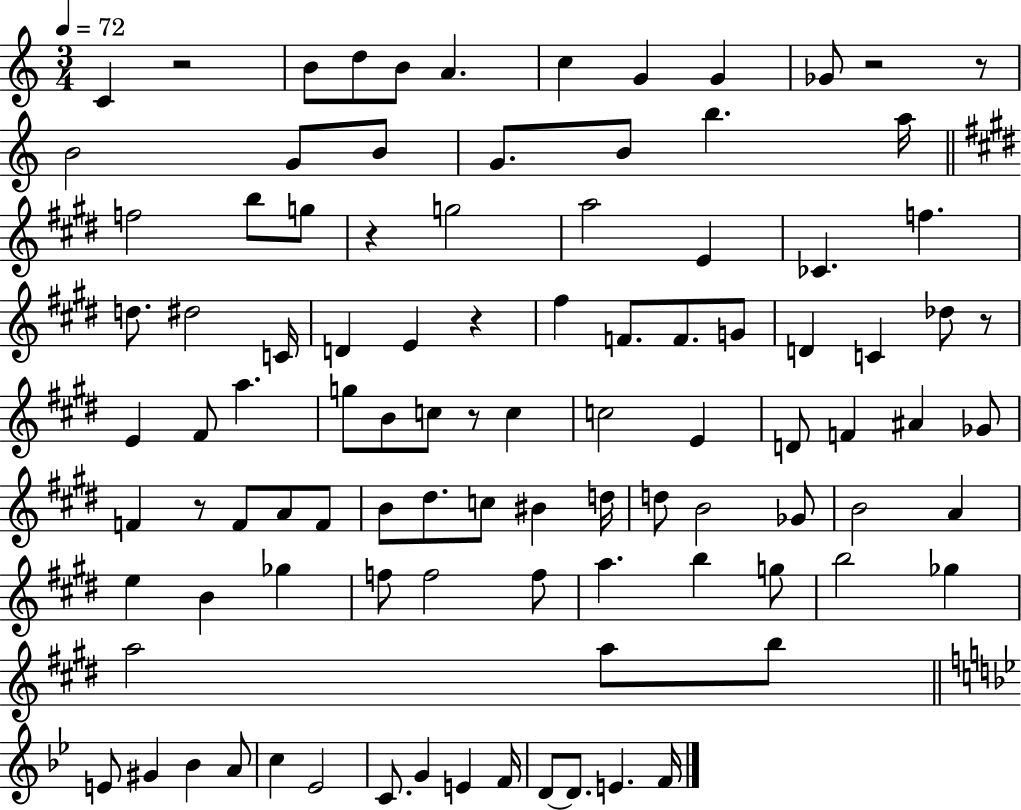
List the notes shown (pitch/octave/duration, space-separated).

C4/q R/h B4/e D5/e B4/e A4/q. C5/q G4/q G4/q Gb4/e R/h R/e B4/h G4/e B4/e G4/e. B4/e B5/q. A5/s F5/h B5/e G5/e R/q G5/h A5/h E4/q Cb4/q. F5/q. D5/e. D#5/h C4/s D4/q E4/q R/q F#5/q F4/e. F4/e. G4/e D4/q C4/q Db5/e R/e E4/q F#4/e A5/q. G5/e B4/e C5/e R/e C5/q C5/h E4/q D4/e F4/q A#4/q Gb4/e F4/q R/e F4/e A4/e F4/e B4/e D#5/e. C5/e B#4/q D5/s D5/e B4/h Gb4/e B4/h A4/q E5/q B4/q Gb5/q F5/e F5/h F5/e A5/q. B5/q G5/e B5/h Gb5/q A5/h A5/e B5/e E4/e G#4/q Bb4/q A4/e C5/q Eb4/h C4/e. G4/q E4/q F4/s D4/e D4/e. E4/q. F4/s